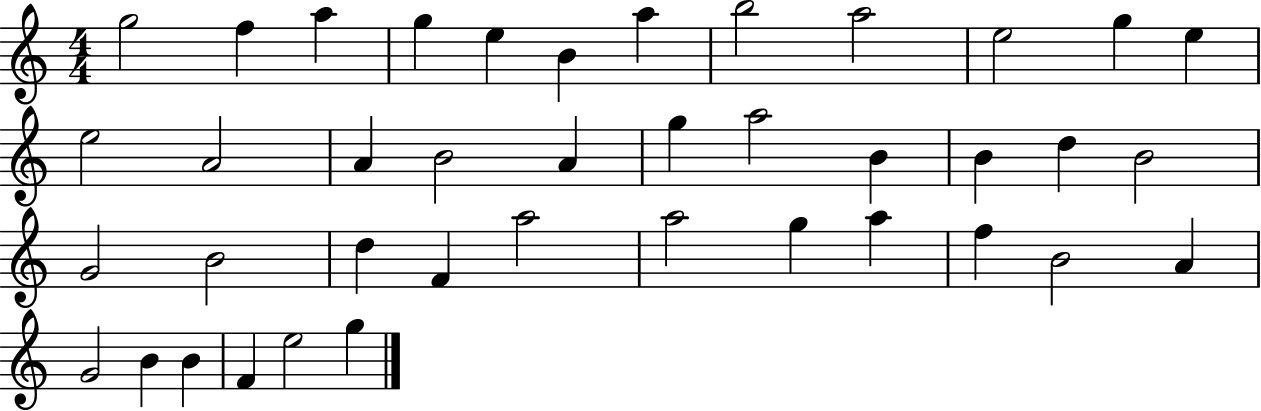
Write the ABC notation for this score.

X:1
T:
M:4/4
L:1/8
K:C
g4 f2 a2 | g2 e2 B2 a2 | b4 a4 | e4 g2 e2 |
e4 A4 | A2 B4 A2 | g2 a4 B2 | B2 d2 B4 |
G4 B4 | d2 F2 a4 | a4 g2 a2 | f2 B4 A2 |
G4 B2 B2 | F2 e4 g2 |]